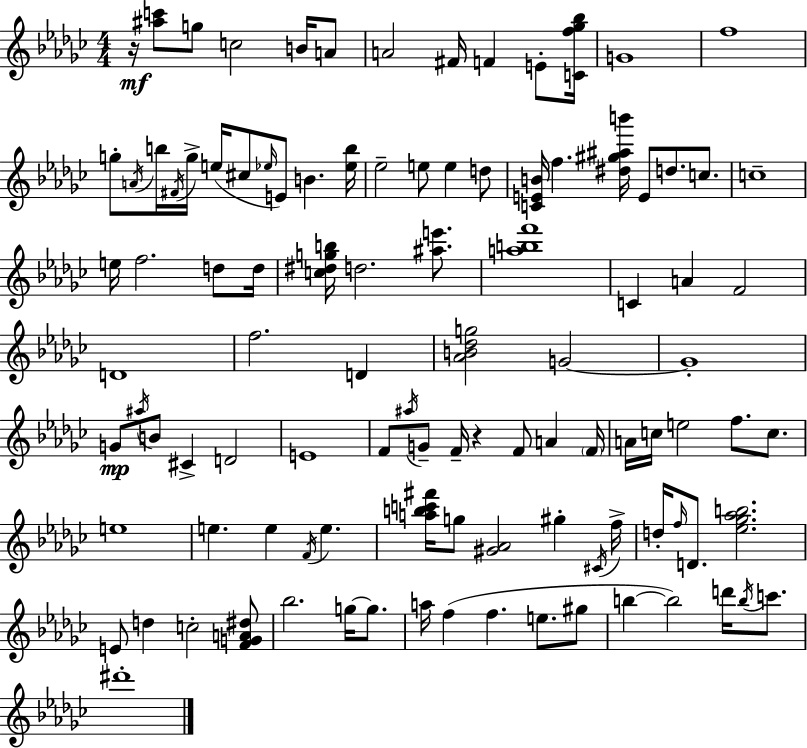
{
  \clef treble
  \numericTimeSignature
  \time 4/4
  \key ees \minor
  r16\mf <ais'' c'''>8 g''8 c''2 b'16 a'8 | a'2 fis'16 f'4 e'8-. <c' f'' ges'' bes''>16 | g'1 | f''1 | \break g''8-. \acciaccatura { a'16 } b''16 \acciaccatura { fis'16 } g''16-> e''16( cis''8 \grace { ees''16 } e'8) b'4. <ees'' b''>16 | ees''2-- e''8 e''4 d''8 | <c' e' b'>16 f''4. <dis'' gis'' ais'' b'''>16 e'8 d''8. c''8. | c''1-- | \break e''16 f''2. d''8 d''16 | <c'' dis'' g'' b''>16 d''2. <ais'' e'''>8. | <a'' b'' f'''>1 | c'4 a'4 f'2 | \break d'1 | f''2. d'4 | <aes' b' des'' g''>2 g'2~ | g'1-. | \break g'8\mp \acciaccatura { ais''16 } b'8 cis'4-> d'2 | e'1 | f'8 \acciaccatura { ais''16 } g'8-- f'16-- r4 f'8 a'4 \parenthesize f'16 | a'16 c''16 e''2 f''8. c''8. | \break e''1 | e''4. e''4 \acciaccatura { f'16 } e''4. | <a'' b'' c''' fis'''>16 g''8 <gis' aes'>2 gis''4-. \acciaccatura { cis'16 } f''16-> | d''16-. \grace { f''16 } d'8. <ees'' ges'' aes'' b''>2. | \break e'8 d''4 c''2-. <f' g' a' dis''>8 | bes''2. g''16~ g''8. | a''16 f''4( f''4. e''8. gis''8 | b''4~ b''2) d'''16 \acciaccatura { b''16 } c'''8. | \break dis'''1-. | \bar "|."
}